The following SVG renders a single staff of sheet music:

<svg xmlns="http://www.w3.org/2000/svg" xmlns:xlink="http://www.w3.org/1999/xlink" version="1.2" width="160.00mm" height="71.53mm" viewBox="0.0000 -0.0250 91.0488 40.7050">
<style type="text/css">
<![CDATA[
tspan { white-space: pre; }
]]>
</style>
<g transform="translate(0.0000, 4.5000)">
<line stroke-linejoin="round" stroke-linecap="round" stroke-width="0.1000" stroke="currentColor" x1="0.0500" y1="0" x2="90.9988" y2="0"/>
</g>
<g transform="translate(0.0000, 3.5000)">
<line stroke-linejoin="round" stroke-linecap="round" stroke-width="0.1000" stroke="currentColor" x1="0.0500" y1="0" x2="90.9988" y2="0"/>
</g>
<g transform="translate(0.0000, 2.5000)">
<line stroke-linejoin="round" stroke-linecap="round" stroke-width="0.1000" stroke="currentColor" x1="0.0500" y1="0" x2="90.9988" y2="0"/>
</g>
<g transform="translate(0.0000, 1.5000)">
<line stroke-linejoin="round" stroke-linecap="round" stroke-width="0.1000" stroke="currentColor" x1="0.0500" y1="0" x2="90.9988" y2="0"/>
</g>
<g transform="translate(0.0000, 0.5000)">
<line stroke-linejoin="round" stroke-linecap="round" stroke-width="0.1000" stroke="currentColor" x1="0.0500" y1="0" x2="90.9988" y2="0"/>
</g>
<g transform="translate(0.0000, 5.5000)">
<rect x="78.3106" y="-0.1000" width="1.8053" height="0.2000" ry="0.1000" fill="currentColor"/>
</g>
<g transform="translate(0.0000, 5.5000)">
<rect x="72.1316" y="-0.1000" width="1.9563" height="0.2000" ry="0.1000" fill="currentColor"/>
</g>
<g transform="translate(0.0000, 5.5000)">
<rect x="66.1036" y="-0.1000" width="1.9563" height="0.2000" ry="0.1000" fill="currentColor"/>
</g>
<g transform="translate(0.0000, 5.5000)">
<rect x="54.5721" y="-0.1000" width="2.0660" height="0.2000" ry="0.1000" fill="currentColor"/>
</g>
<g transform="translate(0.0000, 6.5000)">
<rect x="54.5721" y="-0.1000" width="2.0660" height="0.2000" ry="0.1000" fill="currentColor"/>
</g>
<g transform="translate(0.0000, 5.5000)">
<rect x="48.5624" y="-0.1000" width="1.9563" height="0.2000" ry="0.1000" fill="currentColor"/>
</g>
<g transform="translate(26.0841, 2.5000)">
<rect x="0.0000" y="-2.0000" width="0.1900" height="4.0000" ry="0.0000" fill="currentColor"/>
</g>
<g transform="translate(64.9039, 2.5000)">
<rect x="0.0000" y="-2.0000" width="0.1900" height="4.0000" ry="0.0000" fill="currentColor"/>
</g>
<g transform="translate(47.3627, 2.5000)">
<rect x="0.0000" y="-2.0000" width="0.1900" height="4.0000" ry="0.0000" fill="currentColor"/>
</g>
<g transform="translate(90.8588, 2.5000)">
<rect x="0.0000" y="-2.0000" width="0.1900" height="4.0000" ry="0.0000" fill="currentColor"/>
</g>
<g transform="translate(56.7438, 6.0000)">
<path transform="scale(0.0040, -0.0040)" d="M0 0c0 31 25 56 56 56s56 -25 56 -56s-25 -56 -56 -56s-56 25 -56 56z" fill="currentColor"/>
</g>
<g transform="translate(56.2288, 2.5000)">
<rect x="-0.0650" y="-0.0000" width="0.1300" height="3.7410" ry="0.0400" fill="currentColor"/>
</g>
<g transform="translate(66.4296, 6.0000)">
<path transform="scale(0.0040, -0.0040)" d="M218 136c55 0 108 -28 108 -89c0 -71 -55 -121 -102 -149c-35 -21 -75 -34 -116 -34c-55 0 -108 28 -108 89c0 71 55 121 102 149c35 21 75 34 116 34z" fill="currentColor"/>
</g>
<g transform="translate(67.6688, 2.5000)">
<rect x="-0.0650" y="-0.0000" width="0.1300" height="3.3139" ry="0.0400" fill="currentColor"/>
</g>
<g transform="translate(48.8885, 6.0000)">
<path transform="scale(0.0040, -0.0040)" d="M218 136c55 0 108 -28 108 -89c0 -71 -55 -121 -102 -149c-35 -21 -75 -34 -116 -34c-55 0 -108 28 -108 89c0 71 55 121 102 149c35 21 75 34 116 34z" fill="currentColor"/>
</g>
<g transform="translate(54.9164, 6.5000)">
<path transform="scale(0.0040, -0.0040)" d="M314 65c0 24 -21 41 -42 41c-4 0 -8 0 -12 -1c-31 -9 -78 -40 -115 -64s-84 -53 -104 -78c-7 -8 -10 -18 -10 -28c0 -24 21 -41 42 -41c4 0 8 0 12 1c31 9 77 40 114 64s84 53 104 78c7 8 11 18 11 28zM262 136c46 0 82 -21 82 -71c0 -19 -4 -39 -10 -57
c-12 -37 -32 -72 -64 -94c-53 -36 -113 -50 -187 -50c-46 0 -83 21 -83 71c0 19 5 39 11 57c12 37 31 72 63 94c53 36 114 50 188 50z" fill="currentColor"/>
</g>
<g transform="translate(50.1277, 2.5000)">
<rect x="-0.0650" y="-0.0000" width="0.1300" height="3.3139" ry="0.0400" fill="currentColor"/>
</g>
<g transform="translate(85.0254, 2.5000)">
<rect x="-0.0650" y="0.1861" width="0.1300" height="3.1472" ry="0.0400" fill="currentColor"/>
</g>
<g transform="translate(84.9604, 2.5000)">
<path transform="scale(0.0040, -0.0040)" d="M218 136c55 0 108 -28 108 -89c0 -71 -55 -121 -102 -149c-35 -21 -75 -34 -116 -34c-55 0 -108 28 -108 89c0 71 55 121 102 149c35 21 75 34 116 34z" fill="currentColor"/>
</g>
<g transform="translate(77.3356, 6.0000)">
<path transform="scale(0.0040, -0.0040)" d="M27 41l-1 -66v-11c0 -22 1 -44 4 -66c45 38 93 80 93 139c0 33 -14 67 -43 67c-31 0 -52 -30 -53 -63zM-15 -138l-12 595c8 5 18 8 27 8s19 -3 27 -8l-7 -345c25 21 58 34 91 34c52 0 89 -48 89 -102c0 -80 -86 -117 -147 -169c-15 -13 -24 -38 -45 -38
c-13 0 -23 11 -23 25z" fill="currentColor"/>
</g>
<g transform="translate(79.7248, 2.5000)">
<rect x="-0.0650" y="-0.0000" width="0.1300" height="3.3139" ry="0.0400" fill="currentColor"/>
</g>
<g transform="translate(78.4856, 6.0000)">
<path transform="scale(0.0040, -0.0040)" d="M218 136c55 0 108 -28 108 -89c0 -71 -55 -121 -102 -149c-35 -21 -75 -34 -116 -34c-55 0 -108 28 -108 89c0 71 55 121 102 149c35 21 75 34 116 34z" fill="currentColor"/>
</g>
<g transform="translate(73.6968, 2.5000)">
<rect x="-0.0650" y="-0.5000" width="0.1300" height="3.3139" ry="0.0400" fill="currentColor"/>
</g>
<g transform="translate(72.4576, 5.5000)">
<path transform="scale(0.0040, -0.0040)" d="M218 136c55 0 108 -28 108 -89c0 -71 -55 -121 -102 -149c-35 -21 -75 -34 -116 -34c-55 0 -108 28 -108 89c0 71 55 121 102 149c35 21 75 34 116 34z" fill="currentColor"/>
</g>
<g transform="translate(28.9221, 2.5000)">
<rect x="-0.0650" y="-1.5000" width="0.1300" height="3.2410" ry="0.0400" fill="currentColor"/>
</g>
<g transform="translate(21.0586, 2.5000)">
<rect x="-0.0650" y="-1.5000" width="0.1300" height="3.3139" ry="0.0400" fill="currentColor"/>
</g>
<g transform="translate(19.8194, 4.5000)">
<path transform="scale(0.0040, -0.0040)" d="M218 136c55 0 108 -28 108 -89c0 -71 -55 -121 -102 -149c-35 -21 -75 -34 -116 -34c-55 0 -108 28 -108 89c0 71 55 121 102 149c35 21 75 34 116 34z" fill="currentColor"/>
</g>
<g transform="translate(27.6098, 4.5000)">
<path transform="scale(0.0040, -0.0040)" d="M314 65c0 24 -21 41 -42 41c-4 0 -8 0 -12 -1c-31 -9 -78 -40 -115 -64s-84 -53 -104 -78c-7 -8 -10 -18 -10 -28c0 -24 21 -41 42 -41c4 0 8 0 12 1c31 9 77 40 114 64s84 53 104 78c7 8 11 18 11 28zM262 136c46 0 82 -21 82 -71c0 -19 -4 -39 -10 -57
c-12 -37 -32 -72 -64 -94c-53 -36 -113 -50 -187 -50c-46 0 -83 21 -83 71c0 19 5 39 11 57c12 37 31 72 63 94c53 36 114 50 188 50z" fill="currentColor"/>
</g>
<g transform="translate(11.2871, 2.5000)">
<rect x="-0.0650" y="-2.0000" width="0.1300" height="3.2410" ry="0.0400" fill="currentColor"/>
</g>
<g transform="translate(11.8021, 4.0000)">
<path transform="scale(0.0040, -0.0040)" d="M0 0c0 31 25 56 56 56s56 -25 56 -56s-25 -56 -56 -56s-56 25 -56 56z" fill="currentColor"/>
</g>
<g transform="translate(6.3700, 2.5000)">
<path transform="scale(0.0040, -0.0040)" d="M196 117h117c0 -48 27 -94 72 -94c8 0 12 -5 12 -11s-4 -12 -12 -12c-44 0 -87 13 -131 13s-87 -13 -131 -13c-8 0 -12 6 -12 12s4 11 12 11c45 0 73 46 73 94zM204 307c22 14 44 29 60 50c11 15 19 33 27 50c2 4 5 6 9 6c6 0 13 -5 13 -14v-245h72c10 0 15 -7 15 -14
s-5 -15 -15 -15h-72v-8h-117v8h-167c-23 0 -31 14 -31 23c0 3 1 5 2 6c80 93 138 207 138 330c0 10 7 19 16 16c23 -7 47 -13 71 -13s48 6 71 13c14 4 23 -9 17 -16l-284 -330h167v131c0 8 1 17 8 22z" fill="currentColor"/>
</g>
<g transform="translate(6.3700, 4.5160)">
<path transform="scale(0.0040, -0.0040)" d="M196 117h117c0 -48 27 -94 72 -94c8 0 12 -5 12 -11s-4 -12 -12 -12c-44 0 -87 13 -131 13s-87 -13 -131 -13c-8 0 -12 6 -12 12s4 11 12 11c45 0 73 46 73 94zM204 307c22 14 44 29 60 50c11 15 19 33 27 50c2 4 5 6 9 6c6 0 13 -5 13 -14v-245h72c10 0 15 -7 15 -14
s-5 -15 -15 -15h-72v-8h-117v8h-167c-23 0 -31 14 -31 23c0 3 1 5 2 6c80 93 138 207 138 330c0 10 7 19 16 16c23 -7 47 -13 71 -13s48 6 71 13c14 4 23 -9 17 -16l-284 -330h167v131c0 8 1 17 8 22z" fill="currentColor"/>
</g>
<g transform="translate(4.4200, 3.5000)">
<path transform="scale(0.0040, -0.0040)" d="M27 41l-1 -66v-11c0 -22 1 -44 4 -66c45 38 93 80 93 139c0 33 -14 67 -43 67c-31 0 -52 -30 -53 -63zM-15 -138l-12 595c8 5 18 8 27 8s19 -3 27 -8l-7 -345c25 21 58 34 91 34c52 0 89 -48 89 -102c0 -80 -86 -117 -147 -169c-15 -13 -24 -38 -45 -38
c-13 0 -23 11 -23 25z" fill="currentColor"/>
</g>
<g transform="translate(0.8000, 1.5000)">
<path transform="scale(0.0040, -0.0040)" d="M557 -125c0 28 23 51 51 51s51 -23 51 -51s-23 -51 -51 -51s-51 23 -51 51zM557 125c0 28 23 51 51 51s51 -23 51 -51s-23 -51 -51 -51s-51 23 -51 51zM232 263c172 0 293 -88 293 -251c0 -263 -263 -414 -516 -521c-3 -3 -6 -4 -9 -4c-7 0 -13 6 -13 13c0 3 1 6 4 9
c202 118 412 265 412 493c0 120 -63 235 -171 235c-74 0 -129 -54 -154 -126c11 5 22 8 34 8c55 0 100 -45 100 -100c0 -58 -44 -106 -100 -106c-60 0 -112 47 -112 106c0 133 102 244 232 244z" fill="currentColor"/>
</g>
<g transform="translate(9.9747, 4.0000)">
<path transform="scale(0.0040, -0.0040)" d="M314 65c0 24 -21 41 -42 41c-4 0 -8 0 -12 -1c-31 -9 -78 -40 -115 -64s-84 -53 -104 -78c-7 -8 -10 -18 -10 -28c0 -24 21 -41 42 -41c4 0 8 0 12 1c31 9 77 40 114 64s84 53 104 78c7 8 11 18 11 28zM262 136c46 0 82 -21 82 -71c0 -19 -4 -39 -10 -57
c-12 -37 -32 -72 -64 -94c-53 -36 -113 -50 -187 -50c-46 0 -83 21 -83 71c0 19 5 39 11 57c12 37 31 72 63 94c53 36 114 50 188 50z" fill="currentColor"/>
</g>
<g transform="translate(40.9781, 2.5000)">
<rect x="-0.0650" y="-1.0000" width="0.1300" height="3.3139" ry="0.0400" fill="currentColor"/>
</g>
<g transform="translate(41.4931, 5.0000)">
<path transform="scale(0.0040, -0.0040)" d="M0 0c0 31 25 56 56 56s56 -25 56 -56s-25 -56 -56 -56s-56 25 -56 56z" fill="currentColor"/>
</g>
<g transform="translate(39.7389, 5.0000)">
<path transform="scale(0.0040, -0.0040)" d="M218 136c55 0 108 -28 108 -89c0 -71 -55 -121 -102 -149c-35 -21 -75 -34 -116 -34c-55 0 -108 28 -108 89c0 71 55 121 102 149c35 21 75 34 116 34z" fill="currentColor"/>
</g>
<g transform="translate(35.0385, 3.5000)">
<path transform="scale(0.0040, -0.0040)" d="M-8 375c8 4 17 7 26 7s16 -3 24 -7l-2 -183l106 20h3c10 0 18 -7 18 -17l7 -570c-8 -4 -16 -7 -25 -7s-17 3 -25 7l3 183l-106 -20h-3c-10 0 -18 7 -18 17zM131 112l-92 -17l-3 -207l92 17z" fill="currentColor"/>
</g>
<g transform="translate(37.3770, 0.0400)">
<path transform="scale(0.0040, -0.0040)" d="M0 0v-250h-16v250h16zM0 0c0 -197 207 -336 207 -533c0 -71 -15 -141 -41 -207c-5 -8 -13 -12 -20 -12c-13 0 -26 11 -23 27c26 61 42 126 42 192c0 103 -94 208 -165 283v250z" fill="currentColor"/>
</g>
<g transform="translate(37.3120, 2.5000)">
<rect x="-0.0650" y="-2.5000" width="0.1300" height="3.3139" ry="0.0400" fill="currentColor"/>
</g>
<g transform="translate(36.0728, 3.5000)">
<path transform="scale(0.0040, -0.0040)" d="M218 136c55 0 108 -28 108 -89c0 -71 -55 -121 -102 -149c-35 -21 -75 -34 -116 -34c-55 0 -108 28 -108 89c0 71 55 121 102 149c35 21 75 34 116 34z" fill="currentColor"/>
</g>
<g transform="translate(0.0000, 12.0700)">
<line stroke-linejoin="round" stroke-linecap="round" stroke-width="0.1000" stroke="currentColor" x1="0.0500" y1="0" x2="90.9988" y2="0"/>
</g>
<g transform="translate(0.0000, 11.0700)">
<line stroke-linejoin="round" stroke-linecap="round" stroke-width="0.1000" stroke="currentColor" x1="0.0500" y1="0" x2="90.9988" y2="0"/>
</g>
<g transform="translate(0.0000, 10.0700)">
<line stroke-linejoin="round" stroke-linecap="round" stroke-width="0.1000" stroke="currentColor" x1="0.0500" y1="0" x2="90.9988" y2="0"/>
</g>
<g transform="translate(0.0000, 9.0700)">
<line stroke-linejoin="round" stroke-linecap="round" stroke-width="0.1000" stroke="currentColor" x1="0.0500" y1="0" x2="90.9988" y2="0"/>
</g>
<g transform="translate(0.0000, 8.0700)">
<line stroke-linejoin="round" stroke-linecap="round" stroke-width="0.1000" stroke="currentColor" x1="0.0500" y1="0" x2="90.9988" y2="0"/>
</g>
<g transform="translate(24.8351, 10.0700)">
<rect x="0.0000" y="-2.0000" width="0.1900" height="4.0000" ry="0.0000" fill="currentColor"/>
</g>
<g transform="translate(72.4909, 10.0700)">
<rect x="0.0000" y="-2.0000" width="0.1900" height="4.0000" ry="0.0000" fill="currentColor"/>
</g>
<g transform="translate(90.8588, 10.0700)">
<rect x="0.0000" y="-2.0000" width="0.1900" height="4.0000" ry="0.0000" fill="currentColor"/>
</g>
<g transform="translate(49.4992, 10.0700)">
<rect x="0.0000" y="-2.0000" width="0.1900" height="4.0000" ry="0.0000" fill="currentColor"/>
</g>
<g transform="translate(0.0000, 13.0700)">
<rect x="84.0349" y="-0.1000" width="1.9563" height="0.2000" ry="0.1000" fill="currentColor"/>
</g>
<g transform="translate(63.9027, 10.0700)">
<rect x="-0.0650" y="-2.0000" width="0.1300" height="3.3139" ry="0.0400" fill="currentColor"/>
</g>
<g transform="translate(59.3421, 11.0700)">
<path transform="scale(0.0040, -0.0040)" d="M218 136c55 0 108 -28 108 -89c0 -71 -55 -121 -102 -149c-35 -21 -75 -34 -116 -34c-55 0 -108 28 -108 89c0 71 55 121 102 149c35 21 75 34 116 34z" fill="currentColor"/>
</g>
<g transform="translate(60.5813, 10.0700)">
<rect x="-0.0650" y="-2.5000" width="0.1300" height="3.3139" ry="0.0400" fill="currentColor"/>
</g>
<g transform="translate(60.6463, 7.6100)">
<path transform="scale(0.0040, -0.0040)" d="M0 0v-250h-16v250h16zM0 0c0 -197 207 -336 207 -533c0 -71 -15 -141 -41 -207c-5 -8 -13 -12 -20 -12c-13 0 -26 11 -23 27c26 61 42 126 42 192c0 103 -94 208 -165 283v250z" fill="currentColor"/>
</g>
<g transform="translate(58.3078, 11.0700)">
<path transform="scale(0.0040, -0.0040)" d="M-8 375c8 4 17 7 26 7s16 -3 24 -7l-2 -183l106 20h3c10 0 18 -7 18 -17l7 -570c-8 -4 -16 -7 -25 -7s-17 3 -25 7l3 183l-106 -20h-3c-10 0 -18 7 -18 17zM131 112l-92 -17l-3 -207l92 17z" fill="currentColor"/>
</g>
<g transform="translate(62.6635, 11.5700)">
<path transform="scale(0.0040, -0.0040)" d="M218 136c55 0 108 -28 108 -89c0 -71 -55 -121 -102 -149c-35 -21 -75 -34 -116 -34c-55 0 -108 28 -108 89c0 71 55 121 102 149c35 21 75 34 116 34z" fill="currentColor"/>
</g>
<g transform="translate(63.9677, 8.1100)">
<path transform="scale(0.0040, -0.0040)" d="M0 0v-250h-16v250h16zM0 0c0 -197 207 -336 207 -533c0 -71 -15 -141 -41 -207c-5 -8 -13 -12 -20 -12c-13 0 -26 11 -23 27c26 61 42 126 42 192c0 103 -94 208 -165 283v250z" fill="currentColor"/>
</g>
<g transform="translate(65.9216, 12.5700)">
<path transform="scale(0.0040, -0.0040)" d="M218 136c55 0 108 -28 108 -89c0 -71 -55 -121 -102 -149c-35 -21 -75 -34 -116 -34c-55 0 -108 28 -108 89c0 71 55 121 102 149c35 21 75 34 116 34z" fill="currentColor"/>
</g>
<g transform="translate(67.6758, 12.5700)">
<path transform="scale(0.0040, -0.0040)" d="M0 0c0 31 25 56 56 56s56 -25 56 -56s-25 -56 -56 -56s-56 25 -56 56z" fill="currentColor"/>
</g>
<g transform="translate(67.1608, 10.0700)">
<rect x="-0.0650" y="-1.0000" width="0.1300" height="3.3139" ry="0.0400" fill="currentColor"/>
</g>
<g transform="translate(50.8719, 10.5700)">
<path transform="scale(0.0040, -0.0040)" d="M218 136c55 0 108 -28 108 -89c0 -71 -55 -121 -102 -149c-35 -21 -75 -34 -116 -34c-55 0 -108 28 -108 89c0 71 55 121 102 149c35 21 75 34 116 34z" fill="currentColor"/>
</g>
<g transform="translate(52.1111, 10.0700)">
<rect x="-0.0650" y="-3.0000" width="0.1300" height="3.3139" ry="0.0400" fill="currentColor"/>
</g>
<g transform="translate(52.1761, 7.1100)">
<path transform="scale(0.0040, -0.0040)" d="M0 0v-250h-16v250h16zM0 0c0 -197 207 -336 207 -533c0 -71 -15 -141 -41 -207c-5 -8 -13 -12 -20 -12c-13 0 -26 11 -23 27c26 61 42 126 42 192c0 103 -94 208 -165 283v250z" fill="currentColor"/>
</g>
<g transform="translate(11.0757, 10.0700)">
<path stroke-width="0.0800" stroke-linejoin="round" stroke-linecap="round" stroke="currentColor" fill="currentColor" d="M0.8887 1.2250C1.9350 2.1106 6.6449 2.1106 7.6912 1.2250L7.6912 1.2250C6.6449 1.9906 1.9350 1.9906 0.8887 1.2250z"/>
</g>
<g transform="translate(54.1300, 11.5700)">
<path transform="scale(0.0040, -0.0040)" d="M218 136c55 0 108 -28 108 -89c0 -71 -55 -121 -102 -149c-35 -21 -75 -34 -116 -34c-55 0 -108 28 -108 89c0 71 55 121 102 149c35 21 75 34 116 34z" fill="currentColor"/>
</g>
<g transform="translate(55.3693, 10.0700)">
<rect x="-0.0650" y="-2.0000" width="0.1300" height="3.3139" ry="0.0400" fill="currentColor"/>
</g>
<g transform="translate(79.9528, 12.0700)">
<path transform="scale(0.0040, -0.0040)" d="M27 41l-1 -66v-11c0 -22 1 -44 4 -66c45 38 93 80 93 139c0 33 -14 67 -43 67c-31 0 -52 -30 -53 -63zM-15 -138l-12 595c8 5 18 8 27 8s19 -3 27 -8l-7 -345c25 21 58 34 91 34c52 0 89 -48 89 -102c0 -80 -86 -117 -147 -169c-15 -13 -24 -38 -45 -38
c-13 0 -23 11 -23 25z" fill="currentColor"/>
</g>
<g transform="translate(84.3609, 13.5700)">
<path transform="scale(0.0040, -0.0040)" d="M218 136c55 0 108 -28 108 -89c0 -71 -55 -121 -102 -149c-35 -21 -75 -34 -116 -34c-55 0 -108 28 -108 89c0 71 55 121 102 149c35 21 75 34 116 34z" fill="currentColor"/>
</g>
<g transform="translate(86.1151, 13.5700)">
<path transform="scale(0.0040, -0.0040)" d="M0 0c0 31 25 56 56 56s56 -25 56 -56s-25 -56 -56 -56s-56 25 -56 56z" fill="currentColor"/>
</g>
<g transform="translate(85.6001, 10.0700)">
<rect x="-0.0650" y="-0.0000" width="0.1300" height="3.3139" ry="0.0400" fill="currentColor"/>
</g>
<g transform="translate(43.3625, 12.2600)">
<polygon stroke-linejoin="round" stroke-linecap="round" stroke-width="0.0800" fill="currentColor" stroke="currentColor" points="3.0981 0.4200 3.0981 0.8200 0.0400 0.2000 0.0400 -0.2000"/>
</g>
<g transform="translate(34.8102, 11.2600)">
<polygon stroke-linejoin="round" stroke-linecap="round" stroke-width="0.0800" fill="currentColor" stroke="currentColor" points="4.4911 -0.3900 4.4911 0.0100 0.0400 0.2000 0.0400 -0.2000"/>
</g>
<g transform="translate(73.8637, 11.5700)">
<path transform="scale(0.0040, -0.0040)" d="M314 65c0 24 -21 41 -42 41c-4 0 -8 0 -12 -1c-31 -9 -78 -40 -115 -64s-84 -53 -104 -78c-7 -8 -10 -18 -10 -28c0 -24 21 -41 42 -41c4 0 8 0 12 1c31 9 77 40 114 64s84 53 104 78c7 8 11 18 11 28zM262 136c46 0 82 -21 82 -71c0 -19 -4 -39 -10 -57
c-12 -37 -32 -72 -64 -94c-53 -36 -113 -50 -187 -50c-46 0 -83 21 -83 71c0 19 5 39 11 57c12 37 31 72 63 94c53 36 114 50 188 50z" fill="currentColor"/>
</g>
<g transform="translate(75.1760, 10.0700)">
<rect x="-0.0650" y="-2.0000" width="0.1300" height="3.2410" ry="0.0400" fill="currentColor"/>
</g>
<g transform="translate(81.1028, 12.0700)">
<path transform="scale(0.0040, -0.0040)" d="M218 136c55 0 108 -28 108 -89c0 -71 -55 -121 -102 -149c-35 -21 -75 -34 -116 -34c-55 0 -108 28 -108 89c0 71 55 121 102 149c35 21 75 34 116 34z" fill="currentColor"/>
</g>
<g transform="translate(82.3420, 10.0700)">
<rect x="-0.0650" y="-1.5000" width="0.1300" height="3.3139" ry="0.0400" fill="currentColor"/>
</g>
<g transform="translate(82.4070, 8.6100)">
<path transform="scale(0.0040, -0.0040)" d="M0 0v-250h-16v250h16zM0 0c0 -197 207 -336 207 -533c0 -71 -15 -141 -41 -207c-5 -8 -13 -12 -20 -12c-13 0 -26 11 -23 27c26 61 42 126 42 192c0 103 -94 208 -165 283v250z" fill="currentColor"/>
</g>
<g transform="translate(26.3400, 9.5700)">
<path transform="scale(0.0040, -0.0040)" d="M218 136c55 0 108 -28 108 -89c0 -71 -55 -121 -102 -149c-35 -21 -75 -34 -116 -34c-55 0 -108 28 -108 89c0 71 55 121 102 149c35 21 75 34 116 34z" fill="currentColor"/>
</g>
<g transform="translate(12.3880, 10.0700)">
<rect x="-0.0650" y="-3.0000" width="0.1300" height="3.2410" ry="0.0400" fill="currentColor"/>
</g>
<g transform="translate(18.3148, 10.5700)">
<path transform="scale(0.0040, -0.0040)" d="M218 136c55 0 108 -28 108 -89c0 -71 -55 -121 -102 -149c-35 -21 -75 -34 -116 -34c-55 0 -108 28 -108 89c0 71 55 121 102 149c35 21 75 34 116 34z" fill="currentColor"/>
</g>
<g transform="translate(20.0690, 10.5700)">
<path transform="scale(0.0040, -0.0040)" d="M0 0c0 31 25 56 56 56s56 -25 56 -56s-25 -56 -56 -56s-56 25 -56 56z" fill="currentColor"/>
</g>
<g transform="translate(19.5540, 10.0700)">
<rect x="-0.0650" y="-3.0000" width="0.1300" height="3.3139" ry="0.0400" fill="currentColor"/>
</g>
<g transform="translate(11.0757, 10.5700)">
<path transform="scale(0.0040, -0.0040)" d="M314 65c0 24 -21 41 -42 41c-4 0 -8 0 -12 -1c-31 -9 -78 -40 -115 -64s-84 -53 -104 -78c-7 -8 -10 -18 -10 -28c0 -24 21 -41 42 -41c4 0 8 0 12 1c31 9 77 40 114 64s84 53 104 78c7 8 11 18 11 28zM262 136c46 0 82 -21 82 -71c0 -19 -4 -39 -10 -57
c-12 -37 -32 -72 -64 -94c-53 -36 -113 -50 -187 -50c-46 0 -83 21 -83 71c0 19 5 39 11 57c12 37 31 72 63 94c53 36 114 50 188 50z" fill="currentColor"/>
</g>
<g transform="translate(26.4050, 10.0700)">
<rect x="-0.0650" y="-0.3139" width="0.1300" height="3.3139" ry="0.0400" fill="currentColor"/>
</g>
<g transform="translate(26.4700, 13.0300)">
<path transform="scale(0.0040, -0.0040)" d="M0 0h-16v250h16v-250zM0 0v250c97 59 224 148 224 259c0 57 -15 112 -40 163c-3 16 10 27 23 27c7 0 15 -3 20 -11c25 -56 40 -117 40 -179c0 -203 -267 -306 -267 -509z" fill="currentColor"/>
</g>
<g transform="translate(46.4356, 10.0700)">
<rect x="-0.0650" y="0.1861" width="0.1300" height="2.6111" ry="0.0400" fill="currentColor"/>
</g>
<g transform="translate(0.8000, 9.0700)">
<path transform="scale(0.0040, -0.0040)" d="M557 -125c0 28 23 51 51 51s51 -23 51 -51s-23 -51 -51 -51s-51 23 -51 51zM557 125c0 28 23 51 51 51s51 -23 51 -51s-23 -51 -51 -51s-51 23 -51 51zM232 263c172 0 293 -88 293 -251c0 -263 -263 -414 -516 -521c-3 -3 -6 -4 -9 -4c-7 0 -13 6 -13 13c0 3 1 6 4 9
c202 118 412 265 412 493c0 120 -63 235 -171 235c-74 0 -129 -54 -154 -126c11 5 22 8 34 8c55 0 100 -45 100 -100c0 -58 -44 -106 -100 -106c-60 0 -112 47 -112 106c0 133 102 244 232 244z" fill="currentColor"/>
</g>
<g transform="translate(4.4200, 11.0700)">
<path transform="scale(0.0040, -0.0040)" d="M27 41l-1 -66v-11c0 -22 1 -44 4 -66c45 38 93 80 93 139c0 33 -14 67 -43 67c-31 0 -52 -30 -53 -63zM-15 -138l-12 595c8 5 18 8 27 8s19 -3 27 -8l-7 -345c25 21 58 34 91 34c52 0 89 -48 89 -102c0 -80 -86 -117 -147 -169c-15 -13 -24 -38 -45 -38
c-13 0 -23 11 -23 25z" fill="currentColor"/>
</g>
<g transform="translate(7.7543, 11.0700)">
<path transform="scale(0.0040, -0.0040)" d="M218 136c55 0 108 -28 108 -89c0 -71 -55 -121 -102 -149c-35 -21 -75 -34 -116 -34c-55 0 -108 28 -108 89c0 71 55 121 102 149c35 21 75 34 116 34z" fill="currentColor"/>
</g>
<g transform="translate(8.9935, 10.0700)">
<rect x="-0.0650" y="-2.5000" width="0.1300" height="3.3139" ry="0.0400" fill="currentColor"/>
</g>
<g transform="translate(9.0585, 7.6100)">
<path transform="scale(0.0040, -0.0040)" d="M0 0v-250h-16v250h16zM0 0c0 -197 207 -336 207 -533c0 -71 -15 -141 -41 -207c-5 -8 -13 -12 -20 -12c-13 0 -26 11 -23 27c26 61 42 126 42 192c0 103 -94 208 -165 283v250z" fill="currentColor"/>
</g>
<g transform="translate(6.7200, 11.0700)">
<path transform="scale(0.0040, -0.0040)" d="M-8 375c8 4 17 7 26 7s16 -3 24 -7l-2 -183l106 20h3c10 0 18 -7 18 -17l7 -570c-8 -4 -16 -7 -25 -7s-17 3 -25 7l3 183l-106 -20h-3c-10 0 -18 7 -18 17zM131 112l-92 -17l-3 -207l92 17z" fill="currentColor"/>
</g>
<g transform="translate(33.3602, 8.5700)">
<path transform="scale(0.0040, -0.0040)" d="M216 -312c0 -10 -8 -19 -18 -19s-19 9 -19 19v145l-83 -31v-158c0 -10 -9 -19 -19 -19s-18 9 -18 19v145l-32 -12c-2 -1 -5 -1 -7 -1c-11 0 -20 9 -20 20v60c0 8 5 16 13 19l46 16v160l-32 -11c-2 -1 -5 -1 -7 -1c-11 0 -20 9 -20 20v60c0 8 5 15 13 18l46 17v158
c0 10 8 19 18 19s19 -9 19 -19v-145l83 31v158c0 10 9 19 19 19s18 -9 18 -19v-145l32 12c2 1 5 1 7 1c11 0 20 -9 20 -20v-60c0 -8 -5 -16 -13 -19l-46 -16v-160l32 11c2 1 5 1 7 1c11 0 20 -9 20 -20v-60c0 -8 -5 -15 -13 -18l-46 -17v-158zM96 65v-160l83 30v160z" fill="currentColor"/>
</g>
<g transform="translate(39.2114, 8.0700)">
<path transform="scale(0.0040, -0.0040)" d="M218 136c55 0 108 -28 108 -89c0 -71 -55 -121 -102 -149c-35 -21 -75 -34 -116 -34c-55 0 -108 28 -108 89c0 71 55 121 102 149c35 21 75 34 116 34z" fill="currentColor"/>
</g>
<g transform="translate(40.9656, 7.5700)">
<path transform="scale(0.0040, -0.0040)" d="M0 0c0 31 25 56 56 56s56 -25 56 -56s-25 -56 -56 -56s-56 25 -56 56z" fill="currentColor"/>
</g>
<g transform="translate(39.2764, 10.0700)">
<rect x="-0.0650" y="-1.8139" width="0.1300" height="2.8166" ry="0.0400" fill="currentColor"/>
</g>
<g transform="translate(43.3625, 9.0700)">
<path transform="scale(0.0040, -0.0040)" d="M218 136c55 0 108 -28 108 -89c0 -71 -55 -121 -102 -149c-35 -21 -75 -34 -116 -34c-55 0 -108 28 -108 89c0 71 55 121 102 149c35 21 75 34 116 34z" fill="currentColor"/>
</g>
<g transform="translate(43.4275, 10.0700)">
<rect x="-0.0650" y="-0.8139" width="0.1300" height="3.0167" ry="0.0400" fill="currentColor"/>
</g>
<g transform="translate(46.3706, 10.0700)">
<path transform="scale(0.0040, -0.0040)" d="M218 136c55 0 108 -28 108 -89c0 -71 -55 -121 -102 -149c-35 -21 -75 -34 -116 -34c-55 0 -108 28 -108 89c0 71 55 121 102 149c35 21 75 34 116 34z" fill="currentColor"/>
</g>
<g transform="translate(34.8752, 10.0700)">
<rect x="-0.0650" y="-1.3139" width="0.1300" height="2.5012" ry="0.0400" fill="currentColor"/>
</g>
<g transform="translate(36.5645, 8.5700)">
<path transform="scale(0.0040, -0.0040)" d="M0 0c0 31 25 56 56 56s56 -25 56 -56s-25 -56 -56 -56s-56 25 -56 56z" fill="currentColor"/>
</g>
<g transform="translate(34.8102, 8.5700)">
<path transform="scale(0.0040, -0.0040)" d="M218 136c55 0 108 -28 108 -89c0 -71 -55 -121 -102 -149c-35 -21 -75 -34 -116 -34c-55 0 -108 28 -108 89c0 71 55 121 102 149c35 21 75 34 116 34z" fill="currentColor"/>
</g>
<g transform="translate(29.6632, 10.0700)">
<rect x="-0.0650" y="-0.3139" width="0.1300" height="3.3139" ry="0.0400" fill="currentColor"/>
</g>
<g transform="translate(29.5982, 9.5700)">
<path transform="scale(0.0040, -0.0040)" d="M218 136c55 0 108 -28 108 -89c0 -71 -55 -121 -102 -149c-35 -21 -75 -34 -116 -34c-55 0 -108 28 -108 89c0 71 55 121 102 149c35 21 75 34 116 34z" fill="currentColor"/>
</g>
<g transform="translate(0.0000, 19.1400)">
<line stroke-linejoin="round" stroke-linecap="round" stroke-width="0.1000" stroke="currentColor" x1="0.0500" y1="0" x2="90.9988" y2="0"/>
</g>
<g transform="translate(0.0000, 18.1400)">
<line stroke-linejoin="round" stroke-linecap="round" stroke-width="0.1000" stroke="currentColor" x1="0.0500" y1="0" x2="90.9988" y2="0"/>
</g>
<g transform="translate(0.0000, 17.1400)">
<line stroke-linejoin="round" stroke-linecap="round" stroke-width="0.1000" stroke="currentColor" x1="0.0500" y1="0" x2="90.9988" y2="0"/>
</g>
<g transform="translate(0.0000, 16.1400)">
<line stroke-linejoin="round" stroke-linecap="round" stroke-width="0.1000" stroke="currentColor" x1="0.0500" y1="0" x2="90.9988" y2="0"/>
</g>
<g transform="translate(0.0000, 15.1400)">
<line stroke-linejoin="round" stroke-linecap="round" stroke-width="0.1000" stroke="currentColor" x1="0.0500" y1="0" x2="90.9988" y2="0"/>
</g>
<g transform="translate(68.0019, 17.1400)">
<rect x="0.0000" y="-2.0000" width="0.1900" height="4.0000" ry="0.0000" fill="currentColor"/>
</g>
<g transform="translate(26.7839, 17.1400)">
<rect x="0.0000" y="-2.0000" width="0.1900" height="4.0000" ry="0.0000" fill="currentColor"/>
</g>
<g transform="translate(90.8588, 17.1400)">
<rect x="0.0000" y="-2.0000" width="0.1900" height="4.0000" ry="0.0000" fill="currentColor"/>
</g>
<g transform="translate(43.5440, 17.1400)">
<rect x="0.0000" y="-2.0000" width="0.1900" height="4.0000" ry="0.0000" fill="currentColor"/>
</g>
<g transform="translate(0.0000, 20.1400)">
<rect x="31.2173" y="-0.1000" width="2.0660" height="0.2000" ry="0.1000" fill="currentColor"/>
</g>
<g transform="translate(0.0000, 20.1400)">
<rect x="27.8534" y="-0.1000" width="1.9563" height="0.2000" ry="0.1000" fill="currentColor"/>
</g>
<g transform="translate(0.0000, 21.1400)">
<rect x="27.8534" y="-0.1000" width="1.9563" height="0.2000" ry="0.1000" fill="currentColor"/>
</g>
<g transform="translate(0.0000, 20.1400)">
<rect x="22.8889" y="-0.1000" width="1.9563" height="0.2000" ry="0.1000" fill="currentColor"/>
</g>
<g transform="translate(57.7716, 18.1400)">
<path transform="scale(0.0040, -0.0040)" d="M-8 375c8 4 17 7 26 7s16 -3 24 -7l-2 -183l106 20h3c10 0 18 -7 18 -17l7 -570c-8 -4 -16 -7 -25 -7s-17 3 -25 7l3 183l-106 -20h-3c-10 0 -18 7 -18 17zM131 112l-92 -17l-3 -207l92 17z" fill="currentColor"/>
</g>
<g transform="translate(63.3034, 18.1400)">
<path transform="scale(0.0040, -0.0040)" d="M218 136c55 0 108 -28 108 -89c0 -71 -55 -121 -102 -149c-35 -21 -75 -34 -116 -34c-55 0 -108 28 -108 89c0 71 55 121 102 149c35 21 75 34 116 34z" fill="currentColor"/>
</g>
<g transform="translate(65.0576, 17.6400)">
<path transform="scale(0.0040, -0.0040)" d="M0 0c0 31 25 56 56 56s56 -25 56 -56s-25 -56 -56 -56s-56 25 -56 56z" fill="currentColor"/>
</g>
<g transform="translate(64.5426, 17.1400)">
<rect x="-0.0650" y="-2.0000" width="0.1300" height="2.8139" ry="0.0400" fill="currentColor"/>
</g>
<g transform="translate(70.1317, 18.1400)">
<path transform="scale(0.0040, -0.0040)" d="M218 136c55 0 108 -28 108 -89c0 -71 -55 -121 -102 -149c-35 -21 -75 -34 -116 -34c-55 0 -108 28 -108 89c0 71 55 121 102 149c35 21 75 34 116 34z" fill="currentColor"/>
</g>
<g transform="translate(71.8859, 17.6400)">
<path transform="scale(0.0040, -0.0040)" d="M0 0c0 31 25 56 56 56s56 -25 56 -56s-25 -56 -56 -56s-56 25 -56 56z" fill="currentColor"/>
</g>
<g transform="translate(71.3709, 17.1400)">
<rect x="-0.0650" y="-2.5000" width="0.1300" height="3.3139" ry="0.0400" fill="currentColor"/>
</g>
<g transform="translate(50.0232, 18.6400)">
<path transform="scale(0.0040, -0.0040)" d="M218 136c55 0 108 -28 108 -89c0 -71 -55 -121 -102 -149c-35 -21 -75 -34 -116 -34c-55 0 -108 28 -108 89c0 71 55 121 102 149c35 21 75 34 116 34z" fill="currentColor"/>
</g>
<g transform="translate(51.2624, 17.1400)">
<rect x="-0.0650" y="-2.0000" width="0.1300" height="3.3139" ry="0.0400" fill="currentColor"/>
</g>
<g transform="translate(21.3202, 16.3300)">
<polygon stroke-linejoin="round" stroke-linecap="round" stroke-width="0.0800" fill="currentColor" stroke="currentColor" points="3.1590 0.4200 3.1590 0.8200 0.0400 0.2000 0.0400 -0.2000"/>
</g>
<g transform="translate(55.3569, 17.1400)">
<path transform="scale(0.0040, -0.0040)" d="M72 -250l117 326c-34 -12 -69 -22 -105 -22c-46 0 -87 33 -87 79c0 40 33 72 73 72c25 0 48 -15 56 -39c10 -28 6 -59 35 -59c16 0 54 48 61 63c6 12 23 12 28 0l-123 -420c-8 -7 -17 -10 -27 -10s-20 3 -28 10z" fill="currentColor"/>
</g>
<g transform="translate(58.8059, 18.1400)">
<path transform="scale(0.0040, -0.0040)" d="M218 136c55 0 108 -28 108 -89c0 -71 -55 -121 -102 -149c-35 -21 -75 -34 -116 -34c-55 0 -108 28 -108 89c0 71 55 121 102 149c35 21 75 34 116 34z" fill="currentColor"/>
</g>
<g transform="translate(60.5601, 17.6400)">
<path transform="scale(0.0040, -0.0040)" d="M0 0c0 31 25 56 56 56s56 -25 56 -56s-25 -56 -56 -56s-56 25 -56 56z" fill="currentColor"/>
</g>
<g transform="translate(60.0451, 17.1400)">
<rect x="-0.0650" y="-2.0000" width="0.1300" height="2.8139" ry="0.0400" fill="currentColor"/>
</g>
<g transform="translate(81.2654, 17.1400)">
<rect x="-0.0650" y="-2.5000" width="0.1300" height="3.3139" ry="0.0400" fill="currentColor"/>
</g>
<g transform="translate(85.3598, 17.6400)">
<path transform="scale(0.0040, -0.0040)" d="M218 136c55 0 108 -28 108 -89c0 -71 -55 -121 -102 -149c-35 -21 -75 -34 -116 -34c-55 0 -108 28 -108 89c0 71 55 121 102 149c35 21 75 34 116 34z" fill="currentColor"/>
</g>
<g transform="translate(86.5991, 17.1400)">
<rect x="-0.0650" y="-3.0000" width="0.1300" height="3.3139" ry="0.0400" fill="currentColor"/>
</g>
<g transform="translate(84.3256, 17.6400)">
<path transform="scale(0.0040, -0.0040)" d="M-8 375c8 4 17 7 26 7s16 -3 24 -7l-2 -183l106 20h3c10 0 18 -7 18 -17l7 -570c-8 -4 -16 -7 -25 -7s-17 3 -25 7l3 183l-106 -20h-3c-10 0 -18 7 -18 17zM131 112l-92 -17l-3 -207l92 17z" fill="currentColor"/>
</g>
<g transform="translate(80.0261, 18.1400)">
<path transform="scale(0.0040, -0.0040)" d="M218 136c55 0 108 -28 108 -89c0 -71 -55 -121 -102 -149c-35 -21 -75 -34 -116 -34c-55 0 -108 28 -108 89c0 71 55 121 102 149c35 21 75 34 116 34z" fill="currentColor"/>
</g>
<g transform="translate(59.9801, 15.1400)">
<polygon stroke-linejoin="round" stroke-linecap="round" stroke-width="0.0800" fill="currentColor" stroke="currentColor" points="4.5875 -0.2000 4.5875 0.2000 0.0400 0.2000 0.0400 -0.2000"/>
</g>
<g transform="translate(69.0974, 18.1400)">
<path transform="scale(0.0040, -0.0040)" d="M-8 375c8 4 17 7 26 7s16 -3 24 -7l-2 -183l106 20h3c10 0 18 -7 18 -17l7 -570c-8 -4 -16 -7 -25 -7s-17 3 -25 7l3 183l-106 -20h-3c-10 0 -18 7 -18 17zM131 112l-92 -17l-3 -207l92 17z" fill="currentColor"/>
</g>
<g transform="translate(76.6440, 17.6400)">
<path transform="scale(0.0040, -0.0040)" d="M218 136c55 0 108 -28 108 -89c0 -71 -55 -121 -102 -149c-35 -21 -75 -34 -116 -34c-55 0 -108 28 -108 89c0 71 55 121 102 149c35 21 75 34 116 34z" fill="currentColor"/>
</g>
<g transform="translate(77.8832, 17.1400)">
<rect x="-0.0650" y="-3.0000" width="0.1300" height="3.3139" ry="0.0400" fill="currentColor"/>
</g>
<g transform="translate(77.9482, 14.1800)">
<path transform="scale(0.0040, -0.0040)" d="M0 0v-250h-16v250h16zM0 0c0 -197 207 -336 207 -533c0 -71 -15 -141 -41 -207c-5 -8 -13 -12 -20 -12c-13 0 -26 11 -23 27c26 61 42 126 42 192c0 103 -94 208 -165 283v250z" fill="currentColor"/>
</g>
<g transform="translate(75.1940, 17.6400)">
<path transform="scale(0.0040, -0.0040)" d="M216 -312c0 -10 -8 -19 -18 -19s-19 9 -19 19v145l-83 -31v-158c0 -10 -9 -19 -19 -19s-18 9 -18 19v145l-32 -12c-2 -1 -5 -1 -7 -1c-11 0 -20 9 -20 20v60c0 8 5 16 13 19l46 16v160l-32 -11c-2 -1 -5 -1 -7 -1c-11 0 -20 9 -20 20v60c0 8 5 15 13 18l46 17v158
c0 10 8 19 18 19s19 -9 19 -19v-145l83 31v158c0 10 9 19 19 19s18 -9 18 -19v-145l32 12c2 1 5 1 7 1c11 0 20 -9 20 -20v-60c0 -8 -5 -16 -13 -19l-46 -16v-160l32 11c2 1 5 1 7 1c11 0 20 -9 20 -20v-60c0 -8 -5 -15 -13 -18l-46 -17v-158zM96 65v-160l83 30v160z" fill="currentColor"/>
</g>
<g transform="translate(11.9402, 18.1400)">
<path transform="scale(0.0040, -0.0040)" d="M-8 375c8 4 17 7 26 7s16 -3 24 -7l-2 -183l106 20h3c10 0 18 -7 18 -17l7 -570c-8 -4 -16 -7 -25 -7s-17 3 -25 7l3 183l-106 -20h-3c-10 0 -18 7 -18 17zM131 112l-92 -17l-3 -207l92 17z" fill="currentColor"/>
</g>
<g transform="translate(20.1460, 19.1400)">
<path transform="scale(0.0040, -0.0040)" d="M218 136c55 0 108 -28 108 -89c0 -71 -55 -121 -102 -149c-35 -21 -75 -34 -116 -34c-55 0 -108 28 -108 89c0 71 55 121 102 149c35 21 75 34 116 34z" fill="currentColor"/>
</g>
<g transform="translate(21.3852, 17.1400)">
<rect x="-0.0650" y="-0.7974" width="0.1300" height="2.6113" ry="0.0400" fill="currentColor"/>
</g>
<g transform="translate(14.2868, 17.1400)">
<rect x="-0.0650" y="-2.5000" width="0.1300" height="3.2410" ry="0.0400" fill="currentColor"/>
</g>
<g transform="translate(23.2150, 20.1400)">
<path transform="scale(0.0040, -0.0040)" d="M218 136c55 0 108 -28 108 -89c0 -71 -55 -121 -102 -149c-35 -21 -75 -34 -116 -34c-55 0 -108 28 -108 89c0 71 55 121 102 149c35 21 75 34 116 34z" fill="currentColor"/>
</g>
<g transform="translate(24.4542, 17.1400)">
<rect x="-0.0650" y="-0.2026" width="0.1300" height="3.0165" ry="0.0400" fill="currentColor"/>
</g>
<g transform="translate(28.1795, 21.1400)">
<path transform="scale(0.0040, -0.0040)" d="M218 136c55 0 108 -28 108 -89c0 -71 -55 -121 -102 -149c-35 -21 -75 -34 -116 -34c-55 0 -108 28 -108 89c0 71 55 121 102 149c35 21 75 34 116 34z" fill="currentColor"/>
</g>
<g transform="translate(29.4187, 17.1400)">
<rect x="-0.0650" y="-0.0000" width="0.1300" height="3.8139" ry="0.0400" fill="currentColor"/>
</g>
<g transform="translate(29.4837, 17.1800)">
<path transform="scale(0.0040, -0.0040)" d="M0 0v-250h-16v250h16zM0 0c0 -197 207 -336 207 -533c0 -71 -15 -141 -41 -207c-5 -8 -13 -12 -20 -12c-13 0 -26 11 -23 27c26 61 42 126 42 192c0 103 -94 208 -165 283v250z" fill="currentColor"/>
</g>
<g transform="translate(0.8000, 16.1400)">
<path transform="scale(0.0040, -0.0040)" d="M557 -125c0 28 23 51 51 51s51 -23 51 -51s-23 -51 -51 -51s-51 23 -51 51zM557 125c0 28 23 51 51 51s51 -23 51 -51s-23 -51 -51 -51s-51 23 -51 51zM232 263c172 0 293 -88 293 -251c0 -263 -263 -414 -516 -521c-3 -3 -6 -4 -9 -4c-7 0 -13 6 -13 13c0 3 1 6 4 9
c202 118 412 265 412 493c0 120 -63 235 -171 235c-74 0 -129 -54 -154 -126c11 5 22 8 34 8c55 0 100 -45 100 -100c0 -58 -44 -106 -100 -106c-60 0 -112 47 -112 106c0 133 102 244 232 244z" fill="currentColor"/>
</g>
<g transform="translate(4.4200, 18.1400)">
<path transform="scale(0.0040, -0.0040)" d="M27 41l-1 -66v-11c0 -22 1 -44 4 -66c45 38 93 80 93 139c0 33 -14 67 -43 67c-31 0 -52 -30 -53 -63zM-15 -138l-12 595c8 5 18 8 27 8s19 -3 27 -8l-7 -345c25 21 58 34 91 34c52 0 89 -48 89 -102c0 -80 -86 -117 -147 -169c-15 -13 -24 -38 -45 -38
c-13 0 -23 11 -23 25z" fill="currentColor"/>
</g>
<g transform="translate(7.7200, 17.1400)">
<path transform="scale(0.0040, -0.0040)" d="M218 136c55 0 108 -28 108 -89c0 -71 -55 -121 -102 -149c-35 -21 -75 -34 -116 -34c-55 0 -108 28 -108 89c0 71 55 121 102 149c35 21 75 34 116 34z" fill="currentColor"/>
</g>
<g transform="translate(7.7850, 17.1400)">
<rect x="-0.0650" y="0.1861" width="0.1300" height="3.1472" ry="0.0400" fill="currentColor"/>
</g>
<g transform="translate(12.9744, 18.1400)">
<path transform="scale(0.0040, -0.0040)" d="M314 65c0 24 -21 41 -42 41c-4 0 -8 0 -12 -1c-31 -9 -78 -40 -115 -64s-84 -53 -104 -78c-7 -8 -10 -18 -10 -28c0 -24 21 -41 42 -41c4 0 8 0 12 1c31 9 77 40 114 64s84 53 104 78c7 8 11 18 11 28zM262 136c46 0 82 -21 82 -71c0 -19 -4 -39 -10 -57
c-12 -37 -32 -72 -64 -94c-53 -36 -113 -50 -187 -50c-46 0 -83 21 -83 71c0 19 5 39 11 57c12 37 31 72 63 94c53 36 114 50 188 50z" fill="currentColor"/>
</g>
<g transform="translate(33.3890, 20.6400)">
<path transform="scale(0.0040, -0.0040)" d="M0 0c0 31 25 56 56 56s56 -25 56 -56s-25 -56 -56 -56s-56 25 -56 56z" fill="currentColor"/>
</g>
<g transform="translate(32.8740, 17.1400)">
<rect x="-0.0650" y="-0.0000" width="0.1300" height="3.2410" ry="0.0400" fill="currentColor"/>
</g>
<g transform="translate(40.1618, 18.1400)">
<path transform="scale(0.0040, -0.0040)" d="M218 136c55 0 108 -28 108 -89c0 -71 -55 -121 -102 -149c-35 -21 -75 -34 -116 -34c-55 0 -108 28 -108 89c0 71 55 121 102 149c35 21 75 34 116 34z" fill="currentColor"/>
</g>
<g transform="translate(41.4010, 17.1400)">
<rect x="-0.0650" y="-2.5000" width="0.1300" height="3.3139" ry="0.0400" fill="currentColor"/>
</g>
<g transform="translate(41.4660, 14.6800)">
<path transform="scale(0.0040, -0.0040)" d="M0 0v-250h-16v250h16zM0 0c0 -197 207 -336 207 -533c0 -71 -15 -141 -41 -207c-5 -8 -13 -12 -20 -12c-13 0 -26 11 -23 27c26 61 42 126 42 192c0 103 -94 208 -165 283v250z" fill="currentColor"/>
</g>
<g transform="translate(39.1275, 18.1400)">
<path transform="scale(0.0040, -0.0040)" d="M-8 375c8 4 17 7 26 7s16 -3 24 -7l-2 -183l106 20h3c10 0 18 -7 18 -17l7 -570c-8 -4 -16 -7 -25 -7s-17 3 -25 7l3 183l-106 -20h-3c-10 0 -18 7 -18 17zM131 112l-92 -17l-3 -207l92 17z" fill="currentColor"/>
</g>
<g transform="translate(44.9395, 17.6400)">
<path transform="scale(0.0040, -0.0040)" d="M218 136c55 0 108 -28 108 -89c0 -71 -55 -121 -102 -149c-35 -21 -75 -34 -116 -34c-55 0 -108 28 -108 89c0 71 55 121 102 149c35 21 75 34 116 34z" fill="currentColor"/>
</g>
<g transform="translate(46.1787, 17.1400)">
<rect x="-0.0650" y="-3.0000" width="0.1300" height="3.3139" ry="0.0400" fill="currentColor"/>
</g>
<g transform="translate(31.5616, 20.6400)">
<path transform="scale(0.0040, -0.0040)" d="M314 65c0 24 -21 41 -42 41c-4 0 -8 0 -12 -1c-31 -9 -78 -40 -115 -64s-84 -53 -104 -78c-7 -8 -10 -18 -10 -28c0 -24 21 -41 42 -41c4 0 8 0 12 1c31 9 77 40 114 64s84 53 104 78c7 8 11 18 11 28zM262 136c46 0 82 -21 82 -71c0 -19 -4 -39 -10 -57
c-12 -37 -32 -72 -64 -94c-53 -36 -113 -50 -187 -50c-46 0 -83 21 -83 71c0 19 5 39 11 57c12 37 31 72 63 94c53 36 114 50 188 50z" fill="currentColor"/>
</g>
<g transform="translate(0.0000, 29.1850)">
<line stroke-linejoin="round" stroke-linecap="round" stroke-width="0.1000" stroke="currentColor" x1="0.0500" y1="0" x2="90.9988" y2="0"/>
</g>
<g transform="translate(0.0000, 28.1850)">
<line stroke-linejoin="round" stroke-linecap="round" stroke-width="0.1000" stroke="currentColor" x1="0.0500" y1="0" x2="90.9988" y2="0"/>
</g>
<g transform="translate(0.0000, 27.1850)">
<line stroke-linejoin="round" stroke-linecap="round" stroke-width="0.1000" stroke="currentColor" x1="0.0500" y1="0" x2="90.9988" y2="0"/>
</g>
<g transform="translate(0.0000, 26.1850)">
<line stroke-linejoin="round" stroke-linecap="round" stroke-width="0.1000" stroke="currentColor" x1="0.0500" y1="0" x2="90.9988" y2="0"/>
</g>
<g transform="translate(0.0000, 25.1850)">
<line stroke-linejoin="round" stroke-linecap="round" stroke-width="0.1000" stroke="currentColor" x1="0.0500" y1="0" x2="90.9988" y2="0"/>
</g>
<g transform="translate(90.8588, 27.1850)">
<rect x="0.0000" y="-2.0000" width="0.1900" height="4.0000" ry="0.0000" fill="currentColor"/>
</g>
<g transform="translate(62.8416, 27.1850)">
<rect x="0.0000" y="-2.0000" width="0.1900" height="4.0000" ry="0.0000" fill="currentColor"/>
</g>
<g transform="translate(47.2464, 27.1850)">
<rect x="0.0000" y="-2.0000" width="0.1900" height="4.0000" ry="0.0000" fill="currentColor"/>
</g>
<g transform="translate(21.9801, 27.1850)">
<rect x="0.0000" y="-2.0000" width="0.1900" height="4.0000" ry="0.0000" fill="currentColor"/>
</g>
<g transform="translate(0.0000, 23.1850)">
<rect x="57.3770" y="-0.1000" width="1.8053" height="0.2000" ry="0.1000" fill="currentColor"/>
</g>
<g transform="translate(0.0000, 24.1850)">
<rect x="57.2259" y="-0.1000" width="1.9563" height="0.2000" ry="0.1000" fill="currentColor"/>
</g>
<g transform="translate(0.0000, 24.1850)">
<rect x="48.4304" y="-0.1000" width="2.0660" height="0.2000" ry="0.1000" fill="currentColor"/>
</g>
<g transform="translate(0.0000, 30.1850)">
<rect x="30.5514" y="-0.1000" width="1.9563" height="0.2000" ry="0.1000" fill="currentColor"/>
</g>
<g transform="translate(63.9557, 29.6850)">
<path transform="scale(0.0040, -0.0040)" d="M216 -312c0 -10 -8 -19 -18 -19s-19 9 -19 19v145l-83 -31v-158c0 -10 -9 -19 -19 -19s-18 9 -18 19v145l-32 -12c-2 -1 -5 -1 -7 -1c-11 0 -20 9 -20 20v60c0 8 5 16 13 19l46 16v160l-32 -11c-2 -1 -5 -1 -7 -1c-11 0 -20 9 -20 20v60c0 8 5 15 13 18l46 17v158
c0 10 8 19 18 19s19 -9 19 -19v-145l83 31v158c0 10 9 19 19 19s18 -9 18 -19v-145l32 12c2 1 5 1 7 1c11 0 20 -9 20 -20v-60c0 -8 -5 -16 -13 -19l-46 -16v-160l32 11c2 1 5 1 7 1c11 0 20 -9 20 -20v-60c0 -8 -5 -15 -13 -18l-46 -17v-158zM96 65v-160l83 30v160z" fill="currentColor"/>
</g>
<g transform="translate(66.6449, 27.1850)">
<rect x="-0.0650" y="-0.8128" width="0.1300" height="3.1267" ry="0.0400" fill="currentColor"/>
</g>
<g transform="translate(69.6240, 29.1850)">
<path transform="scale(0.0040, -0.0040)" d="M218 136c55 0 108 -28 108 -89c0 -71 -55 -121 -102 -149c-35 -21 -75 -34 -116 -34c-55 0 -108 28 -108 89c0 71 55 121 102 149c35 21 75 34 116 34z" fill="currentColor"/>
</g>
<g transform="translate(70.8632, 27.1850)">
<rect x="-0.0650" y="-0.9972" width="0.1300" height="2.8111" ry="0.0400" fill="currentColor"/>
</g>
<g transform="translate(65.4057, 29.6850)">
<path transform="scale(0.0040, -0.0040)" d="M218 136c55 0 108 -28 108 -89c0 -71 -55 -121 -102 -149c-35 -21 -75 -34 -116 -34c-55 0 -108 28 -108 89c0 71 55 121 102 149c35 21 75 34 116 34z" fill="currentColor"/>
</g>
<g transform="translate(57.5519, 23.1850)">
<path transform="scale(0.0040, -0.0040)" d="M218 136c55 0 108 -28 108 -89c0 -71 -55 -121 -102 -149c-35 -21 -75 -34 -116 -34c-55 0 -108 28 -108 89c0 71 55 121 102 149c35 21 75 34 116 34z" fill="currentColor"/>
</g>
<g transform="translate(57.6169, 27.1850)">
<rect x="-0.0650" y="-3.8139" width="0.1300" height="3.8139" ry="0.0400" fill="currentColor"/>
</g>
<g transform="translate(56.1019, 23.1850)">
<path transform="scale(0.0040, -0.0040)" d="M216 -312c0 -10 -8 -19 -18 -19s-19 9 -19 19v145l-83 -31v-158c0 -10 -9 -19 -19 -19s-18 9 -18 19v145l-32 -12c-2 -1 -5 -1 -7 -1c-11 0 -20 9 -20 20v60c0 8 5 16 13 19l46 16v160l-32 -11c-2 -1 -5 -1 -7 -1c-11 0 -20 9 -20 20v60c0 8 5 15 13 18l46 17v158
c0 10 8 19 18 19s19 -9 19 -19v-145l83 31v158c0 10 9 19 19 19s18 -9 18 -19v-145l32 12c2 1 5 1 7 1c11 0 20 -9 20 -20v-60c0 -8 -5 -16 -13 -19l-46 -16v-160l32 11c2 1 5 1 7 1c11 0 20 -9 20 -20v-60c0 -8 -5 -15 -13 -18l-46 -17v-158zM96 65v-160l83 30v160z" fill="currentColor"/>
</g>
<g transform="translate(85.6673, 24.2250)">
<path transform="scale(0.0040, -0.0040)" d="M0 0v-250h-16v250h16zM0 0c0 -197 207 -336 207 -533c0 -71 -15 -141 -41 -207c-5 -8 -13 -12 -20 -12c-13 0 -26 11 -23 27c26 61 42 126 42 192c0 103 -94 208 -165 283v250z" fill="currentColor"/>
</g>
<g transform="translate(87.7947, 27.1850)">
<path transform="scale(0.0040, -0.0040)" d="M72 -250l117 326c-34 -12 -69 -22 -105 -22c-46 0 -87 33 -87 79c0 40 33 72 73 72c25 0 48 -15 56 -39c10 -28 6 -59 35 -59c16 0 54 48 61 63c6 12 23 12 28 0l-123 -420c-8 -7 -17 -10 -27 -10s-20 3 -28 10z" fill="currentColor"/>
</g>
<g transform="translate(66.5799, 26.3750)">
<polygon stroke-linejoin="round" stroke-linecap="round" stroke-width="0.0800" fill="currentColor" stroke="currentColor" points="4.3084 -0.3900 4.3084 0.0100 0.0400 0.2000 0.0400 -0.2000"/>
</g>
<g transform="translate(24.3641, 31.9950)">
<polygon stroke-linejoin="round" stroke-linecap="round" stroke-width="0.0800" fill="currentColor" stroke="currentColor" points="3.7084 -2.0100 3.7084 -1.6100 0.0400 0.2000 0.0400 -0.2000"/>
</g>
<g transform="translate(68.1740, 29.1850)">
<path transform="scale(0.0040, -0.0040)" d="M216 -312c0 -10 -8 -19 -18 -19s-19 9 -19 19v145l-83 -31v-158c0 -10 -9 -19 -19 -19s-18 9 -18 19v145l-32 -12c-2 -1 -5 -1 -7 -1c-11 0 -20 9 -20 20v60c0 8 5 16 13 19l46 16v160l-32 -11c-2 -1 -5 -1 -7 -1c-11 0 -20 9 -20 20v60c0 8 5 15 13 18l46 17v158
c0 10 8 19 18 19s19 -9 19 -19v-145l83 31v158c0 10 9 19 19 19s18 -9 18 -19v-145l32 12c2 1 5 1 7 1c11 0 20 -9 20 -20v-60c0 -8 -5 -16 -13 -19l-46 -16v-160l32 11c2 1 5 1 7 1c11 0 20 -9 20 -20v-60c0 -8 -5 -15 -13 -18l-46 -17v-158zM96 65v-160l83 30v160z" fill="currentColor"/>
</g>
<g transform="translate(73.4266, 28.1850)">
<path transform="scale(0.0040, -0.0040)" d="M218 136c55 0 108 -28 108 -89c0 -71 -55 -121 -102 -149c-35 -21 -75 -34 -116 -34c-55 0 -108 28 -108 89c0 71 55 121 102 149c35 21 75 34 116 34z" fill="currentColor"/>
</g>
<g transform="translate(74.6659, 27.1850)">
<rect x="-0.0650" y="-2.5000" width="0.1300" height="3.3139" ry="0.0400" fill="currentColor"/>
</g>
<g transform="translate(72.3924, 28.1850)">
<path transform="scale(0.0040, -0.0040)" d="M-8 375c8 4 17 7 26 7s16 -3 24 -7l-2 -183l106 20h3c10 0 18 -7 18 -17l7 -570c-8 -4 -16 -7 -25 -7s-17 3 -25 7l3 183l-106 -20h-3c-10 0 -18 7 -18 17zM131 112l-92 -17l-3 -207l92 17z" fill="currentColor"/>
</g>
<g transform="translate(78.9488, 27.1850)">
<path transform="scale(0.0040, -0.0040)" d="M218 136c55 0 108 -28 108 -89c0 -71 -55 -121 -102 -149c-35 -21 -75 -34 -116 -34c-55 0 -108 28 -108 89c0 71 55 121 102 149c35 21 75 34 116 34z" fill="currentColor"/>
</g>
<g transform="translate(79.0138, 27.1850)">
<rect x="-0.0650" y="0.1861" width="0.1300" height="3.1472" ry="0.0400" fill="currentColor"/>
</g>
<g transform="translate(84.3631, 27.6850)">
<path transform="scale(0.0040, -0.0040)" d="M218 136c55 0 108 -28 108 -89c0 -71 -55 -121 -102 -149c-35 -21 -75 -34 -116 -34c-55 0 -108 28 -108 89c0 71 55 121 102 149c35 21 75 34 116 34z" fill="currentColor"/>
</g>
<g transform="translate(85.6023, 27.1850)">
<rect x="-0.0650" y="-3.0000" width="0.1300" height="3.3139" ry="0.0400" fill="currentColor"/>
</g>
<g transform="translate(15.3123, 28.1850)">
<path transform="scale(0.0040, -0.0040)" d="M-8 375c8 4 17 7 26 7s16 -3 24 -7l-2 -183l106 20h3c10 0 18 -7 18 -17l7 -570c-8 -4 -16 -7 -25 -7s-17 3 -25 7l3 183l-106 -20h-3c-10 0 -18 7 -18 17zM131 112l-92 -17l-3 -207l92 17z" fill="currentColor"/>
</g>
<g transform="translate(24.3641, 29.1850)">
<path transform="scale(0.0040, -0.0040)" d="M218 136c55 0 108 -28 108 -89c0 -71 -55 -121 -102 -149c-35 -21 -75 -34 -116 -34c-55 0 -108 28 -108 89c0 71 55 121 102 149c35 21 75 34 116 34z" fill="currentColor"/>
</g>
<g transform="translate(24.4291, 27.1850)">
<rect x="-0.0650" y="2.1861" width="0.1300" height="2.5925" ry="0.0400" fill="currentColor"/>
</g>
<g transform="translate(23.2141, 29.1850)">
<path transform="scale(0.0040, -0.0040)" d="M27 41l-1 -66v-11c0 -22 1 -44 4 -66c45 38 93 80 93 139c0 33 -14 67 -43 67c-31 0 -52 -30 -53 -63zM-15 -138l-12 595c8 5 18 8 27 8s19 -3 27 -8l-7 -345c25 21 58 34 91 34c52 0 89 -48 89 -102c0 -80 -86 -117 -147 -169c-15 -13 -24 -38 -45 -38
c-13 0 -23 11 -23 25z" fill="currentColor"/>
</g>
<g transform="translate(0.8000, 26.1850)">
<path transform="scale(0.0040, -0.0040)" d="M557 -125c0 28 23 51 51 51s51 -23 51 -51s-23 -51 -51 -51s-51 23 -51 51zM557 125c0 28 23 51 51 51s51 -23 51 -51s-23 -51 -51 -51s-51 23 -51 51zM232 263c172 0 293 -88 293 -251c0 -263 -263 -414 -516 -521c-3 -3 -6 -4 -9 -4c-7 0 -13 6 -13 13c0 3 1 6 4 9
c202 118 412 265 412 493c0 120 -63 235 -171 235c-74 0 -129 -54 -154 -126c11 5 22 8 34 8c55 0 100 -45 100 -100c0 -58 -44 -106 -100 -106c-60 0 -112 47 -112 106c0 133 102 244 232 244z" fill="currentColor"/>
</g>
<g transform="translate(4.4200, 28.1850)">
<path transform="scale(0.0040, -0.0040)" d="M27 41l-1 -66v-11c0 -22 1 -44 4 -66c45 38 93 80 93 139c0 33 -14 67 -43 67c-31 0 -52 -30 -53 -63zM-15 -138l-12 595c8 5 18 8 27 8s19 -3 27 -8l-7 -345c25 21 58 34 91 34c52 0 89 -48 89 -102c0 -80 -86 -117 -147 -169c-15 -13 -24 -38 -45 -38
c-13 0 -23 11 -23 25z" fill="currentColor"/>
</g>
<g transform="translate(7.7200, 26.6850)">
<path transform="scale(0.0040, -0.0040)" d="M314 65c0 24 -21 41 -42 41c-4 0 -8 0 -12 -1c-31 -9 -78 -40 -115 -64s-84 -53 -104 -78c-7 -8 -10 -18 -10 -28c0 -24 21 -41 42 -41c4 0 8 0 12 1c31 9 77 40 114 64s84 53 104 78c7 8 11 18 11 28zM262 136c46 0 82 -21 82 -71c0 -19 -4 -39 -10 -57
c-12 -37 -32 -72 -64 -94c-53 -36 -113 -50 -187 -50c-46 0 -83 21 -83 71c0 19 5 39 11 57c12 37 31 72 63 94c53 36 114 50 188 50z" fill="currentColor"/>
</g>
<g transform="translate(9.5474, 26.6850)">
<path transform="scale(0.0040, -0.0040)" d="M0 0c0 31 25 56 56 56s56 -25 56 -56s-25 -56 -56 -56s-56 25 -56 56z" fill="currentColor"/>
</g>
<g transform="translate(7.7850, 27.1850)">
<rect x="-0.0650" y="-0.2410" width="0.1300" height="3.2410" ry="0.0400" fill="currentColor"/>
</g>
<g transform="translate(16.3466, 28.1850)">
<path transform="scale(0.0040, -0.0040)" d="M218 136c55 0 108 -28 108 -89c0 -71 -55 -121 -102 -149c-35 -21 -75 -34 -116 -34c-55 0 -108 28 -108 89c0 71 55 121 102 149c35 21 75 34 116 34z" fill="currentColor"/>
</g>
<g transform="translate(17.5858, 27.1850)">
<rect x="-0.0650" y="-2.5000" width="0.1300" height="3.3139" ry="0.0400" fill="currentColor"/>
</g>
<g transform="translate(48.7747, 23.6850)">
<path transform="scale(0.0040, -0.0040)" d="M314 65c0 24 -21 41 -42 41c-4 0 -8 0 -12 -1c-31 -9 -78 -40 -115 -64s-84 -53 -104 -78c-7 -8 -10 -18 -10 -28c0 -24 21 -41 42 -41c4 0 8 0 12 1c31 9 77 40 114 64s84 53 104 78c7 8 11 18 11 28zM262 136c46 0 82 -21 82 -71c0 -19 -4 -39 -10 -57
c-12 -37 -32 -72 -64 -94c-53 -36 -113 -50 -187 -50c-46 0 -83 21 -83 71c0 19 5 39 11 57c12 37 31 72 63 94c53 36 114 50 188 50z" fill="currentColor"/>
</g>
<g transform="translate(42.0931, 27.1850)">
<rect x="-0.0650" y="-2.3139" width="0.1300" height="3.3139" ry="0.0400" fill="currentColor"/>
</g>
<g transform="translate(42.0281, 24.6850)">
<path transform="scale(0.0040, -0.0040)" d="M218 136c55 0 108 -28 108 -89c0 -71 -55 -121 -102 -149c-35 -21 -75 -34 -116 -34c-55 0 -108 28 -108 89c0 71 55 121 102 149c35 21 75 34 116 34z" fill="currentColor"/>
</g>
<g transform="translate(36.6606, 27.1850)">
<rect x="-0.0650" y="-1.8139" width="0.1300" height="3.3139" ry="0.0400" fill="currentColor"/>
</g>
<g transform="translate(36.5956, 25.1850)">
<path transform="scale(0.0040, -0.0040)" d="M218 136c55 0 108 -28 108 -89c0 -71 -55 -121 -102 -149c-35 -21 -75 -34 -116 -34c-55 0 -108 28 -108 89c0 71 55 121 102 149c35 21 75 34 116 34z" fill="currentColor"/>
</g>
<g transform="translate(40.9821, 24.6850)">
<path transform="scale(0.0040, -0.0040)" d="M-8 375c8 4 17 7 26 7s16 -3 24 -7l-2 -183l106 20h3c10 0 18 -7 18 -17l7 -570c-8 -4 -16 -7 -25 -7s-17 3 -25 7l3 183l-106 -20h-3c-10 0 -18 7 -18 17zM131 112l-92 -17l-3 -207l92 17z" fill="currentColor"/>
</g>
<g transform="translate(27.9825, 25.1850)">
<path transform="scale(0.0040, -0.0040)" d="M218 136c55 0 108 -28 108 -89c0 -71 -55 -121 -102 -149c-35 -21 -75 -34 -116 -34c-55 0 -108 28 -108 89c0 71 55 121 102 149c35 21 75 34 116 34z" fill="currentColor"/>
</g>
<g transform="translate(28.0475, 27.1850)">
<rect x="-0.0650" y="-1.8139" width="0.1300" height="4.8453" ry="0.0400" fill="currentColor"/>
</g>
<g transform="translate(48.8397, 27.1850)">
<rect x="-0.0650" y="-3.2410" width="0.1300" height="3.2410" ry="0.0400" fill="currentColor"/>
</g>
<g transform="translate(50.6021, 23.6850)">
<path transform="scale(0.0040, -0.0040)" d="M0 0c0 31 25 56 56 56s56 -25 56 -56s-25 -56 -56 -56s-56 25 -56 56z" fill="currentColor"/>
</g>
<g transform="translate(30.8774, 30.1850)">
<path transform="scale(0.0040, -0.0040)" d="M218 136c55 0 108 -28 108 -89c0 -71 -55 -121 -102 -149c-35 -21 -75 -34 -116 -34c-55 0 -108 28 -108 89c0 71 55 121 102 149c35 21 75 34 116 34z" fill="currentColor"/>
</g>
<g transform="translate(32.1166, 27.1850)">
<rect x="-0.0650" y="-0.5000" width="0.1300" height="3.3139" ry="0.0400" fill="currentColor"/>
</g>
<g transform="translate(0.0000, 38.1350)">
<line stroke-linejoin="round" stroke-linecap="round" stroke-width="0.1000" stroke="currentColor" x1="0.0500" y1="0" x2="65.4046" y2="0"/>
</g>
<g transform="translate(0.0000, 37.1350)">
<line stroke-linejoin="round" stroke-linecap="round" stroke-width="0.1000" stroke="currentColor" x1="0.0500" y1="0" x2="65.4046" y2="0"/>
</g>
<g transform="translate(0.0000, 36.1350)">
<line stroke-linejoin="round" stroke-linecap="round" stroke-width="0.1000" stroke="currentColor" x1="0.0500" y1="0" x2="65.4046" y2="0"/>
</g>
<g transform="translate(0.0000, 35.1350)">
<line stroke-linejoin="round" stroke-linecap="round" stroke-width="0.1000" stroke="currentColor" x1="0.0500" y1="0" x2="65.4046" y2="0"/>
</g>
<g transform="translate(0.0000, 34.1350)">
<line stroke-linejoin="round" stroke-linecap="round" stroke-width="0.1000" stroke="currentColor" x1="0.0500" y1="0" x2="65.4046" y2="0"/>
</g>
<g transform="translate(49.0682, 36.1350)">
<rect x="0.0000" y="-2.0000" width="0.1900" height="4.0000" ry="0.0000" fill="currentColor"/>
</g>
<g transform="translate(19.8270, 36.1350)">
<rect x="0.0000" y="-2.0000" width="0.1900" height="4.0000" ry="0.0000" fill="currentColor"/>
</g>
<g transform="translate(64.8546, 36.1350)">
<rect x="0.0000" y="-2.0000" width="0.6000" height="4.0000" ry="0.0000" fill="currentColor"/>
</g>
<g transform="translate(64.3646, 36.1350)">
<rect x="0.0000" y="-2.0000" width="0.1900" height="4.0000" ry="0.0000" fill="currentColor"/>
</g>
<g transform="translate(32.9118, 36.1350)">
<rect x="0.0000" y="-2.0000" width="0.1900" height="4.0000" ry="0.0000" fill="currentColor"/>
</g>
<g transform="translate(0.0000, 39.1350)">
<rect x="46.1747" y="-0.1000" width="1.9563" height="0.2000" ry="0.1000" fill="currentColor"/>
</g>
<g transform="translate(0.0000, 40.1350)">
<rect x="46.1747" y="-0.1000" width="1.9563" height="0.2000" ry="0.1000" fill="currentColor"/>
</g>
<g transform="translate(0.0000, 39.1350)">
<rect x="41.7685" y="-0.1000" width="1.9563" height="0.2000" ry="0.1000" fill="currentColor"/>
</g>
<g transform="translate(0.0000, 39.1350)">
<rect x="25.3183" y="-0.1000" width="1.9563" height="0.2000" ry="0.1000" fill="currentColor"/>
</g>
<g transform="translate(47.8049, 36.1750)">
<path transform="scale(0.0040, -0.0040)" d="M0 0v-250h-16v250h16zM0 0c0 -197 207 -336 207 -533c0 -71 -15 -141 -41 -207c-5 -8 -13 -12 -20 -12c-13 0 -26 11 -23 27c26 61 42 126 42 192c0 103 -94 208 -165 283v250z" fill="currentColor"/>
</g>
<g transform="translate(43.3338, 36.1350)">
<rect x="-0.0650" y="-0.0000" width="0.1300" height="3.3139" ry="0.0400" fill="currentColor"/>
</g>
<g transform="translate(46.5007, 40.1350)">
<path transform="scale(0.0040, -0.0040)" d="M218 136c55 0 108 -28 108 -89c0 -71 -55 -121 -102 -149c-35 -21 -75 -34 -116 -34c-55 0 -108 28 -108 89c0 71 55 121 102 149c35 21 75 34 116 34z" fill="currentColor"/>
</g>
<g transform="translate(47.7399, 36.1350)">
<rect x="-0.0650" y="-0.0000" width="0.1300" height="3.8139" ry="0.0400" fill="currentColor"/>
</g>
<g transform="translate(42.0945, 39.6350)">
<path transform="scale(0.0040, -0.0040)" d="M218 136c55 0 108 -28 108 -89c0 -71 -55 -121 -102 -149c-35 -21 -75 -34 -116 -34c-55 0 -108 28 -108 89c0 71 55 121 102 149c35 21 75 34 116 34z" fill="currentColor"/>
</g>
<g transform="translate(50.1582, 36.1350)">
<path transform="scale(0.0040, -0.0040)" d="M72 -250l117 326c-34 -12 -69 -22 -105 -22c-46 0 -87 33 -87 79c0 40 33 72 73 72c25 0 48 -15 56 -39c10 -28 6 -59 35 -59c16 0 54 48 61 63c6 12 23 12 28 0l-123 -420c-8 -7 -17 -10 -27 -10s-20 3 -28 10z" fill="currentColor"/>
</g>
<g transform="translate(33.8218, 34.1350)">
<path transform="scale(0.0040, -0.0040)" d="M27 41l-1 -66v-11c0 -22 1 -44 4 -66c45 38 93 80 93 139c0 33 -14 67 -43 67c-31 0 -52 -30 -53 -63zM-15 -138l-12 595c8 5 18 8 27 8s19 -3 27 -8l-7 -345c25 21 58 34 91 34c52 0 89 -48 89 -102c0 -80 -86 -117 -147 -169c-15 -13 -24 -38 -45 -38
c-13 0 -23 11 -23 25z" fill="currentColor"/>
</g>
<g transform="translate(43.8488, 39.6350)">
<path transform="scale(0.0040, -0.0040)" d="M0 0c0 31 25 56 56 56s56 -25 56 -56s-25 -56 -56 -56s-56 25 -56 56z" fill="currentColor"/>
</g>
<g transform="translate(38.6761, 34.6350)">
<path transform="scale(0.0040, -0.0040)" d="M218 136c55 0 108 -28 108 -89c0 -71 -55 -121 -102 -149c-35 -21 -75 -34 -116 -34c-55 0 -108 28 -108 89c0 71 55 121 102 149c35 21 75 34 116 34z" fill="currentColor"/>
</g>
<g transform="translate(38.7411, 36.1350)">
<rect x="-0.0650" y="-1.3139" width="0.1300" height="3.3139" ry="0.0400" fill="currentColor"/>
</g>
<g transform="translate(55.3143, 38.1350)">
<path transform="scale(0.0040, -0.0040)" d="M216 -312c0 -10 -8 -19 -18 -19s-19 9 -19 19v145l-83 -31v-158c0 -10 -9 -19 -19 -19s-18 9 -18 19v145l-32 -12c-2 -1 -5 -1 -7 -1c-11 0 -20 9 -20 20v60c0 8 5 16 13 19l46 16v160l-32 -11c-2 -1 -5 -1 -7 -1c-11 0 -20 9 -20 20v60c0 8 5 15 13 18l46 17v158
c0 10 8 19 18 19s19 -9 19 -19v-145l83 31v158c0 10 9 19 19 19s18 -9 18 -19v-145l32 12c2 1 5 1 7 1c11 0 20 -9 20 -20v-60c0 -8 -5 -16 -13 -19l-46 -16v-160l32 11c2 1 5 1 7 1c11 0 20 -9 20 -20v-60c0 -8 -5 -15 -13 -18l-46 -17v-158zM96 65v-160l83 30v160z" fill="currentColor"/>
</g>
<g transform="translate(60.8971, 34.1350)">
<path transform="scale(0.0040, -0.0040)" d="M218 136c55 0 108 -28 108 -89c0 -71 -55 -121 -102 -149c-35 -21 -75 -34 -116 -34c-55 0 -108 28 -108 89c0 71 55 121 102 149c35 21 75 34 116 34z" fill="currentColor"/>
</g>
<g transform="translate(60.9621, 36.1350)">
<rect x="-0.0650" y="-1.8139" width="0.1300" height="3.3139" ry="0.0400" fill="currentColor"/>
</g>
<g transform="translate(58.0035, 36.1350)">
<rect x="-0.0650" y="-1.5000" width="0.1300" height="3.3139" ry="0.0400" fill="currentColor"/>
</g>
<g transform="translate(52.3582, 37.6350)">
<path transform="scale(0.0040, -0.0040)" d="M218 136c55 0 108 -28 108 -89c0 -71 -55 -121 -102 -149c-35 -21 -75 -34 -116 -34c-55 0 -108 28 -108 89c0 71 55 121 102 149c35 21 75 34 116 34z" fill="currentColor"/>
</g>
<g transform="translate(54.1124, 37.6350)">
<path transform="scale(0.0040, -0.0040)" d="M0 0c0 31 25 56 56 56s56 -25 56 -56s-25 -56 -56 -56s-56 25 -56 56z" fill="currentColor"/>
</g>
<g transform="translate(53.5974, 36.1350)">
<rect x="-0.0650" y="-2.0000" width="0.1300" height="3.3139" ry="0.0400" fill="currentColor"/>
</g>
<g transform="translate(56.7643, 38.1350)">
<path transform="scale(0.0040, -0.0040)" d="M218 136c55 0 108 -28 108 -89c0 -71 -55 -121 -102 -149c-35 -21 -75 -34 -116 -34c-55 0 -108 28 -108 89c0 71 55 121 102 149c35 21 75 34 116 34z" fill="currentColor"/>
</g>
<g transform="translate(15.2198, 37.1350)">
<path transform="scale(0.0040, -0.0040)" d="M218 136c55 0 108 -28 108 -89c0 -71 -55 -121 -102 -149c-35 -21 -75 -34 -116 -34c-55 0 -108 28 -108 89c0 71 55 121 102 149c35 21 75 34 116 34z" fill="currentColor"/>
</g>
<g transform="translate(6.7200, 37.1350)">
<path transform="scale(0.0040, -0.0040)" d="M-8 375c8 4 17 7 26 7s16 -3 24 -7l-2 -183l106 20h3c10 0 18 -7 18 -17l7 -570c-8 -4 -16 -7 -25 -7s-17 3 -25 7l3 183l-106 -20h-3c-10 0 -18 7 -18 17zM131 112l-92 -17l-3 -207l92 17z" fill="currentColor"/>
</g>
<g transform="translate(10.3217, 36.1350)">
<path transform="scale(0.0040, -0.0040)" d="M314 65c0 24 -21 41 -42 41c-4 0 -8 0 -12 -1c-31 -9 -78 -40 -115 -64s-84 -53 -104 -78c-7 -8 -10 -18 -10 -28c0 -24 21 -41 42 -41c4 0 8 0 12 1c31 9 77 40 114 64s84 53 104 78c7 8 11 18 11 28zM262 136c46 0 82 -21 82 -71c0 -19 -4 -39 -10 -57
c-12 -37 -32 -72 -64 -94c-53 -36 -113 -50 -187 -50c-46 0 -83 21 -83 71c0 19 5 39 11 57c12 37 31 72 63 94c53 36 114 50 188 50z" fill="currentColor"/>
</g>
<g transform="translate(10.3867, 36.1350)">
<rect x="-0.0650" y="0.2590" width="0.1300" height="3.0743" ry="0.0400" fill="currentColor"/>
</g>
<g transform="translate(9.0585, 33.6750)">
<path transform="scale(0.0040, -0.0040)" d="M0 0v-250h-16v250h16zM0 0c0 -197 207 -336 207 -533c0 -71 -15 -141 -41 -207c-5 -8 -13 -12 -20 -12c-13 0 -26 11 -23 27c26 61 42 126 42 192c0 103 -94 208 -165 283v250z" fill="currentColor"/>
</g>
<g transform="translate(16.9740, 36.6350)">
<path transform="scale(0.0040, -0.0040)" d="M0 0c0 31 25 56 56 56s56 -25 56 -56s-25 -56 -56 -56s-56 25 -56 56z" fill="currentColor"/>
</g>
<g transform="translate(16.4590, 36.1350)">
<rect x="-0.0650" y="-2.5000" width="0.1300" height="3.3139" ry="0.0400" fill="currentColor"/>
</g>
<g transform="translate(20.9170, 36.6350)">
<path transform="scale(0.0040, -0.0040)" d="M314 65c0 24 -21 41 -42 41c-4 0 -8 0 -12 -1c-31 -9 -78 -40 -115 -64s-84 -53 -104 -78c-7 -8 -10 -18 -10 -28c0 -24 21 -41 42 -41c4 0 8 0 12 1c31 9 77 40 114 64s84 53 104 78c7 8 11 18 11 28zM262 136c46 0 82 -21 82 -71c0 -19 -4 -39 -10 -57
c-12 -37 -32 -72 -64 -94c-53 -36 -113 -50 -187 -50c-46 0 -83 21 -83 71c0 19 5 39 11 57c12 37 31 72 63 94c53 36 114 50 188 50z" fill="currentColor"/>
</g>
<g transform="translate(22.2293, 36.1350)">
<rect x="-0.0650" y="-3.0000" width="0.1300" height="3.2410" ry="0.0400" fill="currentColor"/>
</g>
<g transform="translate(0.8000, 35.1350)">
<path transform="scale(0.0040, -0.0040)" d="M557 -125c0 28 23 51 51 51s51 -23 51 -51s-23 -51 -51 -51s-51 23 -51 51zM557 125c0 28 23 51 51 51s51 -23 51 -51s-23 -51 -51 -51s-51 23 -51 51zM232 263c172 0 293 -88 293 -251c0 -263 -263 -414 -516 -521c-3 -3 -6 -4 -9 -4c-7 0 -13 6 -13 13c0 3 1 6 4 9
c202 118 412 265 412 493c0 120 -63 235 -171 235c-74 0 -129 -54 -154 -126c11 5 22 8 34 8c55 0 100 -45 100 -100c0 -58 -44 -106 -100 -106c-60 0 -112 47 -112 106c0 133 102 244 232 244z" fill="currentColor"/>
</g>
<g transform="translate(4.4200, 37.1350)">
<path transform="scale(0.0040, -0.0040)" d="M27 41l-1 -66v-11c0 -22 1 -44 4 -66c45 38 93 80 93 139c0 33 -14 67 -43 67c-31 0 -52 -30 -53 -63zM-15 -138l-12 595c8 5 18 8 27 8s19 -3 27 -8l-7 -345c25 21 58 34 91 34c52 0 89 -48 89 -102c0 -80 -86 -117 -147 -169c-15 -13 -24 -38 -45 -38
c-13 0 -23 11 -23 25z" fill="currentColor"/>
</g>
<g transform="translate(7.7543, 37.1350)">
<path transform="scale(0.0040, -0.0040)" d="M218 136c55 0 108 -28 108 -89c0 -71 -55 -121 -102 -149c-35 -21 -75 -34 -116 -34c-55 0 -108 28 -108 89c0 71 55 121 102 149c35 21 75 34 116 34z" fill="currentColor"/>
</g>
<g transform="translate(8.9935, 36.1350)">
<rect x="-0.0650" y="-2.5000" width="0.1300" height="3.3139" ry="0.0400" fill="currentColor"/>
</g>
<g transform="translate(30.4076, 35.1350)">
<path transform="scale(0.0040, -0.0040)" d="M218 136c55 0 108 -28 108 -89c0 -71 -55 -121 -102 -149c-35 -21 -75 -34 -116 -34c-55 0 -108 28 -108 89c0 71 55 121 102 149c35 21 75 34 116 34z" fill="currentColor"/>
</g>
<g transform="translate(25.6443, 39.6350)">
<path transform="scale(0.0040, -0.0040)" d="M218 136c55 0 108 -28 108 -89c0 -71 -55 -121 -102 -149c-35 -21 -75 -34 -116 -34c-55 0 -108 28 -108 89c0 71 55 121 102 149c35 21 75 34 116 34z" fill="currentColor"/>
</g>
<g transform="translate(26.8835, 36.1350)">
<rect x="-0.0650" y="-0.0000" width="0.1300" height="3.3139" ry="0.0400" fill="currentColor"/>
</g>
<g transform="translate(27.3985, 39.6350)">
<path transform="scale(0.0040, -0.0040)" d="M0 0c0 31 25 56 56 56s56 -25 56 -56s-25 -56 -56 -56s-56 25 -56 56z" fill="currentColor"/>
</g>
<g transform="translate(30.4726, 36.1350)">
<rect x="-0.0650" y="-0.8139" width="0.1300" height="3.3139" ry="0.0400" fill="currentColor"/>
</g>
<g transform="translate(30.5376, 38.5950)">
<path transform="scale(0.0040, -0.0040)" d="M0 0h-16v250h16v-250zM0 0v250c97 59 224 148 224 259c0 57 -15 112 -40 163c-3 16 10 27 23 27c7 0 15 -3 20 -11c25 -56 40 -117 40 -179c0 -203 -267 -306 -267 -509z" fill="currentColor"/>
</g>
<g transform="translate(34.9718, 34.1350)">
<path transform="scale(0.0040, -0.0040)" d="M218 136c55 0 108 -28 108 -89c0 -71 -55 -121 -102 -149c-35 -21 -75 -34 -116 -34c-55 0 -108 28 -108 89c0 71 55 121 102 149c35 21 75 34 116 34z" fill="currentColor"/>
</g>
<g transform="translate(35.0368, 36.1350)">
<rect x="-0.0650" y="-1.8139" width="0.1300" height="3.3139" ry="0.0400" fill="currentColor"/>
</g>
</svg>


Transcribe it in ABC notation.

X:1
T:
M:4/4
L:1/8
K:F clef=bass
A,,6 G,,2 | G,,4 =B,, F,,3 | D,,2 C,,6 | D,,2 E,,2 _D,,2 =D,2 |
=B,, C,4- C,3 | E, E,2 ^G,3/2 A,3/2 F, D, | C, A,,2 =B,, A,, F,,3 | A,,4 _G,, D,,3 |
D,2 =B,,4 G,, E,, | C,, D,,6 =B,, | C,2 A,,2 z =B,,3/2 =B,,3/2 | =B,,3 ^C, =B,,2 =C,2 |
E,6 =B,,2 | _G,, A, E,,2 A,2 =B,2 | D6 ^E2 | ^F,, ^G,, =B,,2 D,2 C, z |
=B,, D,4 =B,,3 | C,4 D,,3 F, | _A,2 G,2 D,,3 C,, | z A,,3 ^G,,2 A,2 |]